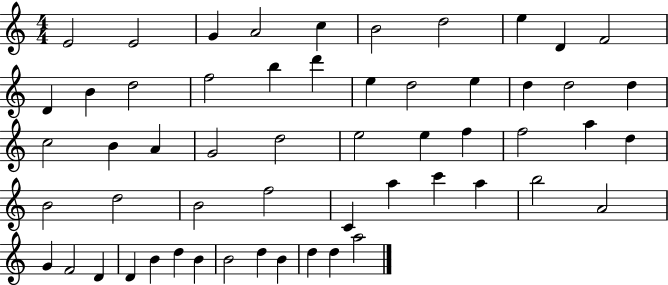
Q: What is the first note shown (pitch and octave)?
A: E4